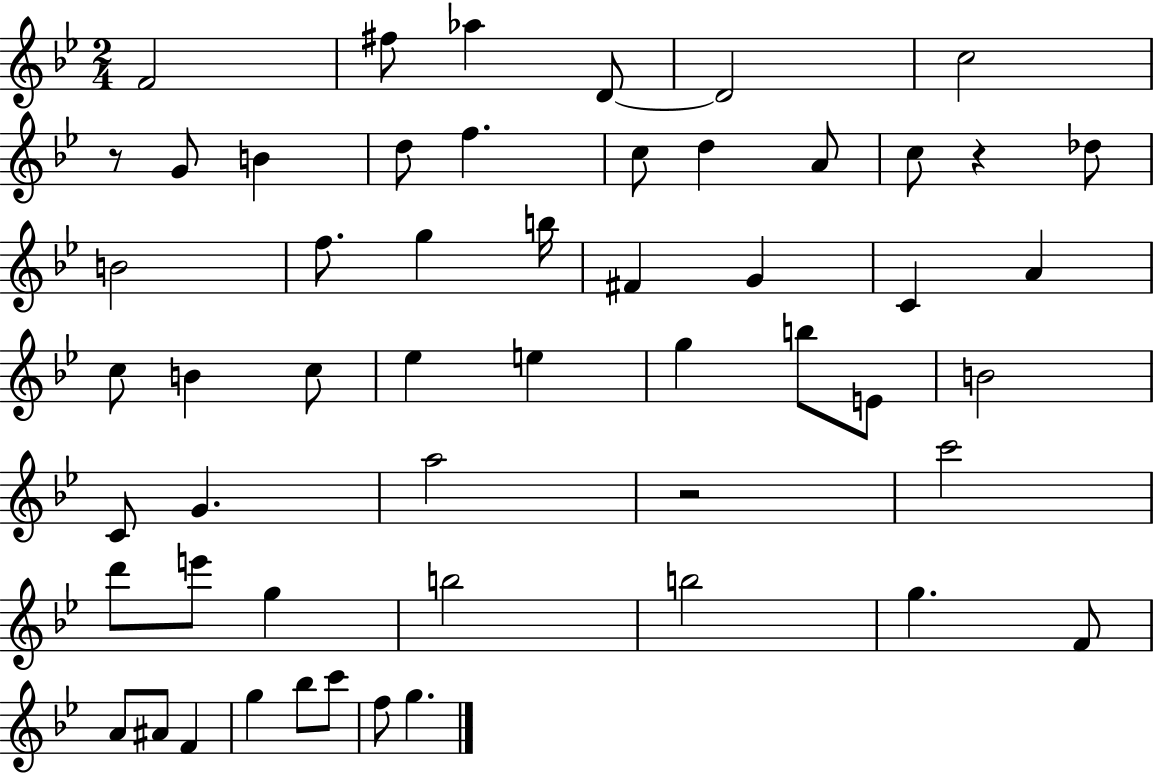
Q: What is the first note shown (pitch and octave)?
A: F4